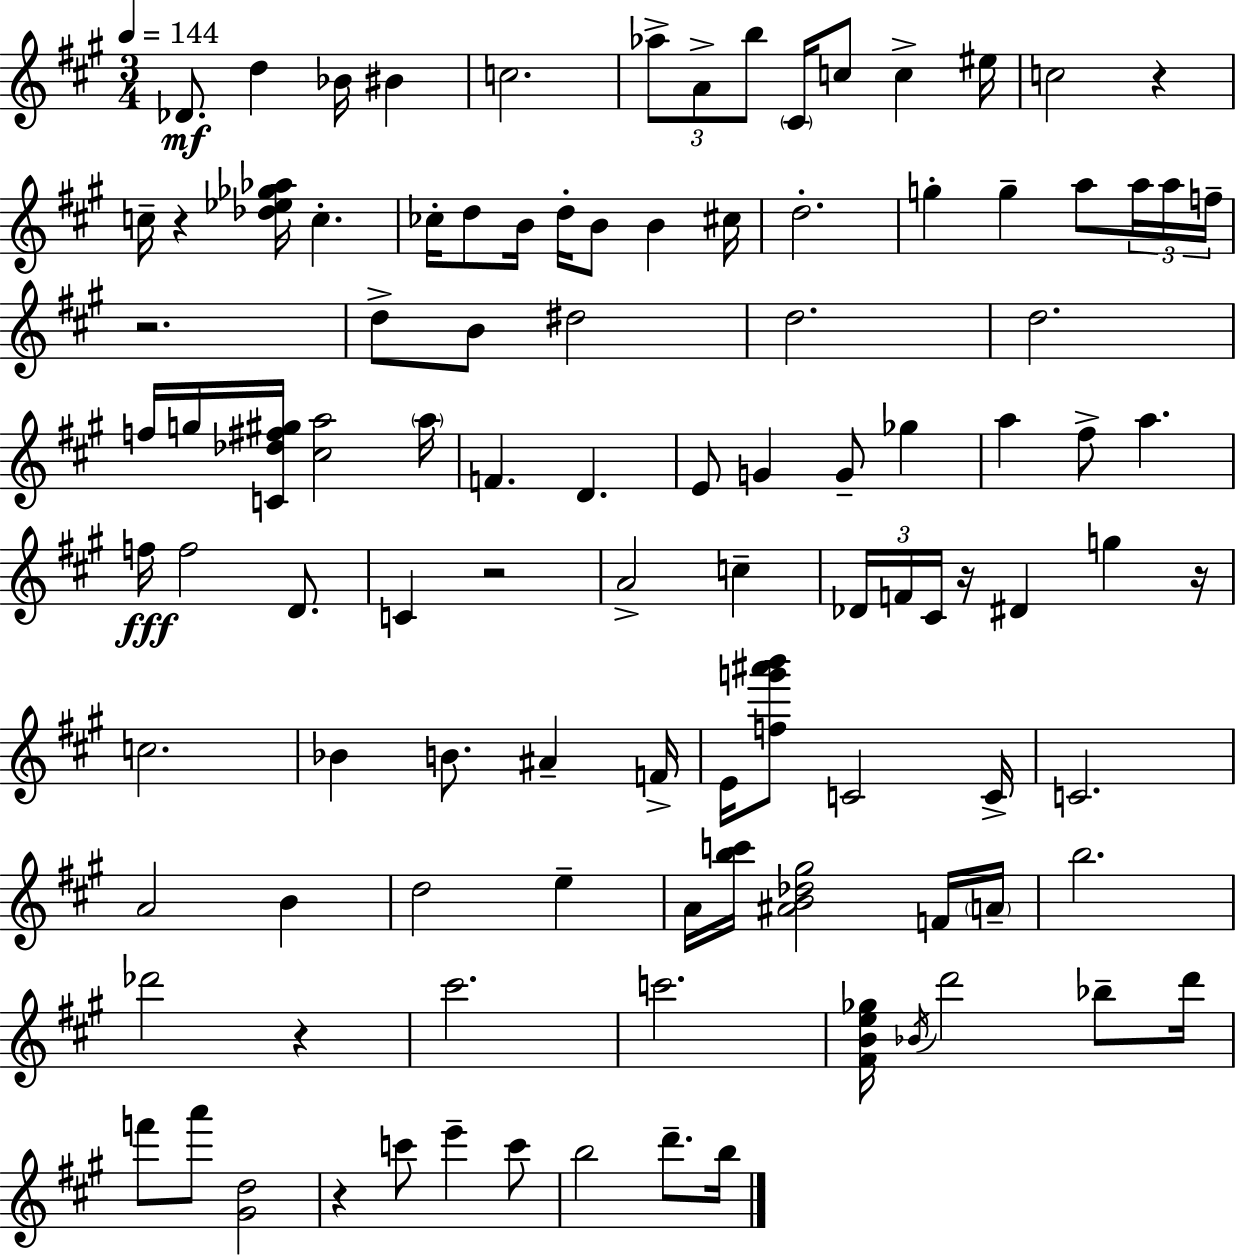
{
  \clef treble
  \numericTimeSignature
  \time 3/4
  \key a \major
  \tempo 4 = 144
  des'8.\mf d''4 bes'16 bis'4 | c''2. | \tuplet 3/2 { aes''8-> a'8-> b''8 } \parenthesize cis'16 c''8 c''4-> eis''16 | c''2 r4 | \break c''16-- r4 <des'' ees'' ges'' aes''>16 c''4.-. | ces''16-. d''8 b'16 d''16-. b'8 b'4 cis''16 | d''2.-. | g''4-. g''4-- a''8 \tuplet 3/2 { a''16 a''16 f''16-- } | \break r2. | d''8-> b'8 dis''2 | d''2. | d''2. | \break f''16 g''16 <c' des'' fis'' gis''>16 <cis'' a''>2 \parenthesize a''16 | f'4. d'4. | e'8 g'4 g'8-- ges''4 | a''4 fis''8-> a''4. | \break f''16\fff f''2 d'8. | c'4 r2 | a'2-> c''4-- | \tuplet 3/2 { des'16 f'16 cis'16 } r16 dis'4 g''4 r16 | \break c''2. | bes'4 b'8. ais'4-- f'16-> | e'16 <f'' g''' ais''' b'''>8 c'2 c'16-> | c'2. | \break a'2 b'4 | d''2 e''4-- | a'16 <b'' c'''>16 <ais' b' des'' gis''>2 f'16 \parenthesize a'16-- | b''2. | \break des'''2 r4 | cis'''2. | c'''2. | <fis' b' e'' ges''>16 \acciaccatura { bes'16 } d'''2 bes''8-- d'''16 | \break f'''8 a'''8 <gis' d''>2 | r4 c'''8 e'''4-- c'''8 | b''2 d'''8.-- b''16 | \bar "|."
}